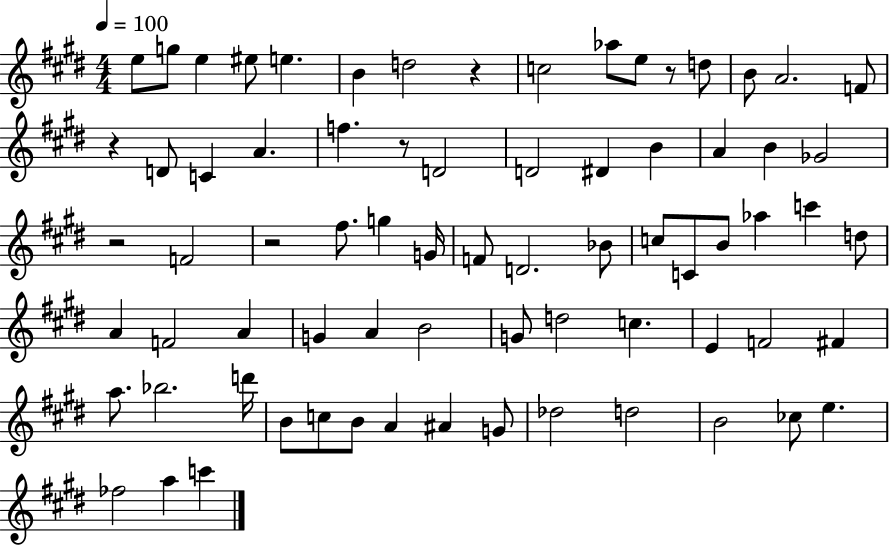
E5/e G5/e E5/q E#5/e E5/q. B4/q D5/h R/q C5/h Ab5/e E5/e R/e D5/e B4/e A4/h. F4/e R/q D4/e C4/q A4/q. F5/q. R/e D4/h D4/h D#4/q B4/q A4/q B4/q Gb4/h R/h F4/h R/h F#5/e. G5/q G4/s F4/e D4/h. Bb4/e C5/e C4/e B4/e Ab5/q C6/q D5/e A4/q F4/h A4/q G4/q A4/q B4/h G4/e D5/h C5/q. E4/q F4/h F#4/q A5/e. Bb5/h. D6/s B4/e C5/e B4/e A4/q A#4/q G4/e Db5/h D5/h B4/h Cb5/e E5/q. Fb5/h A5/q C6/q